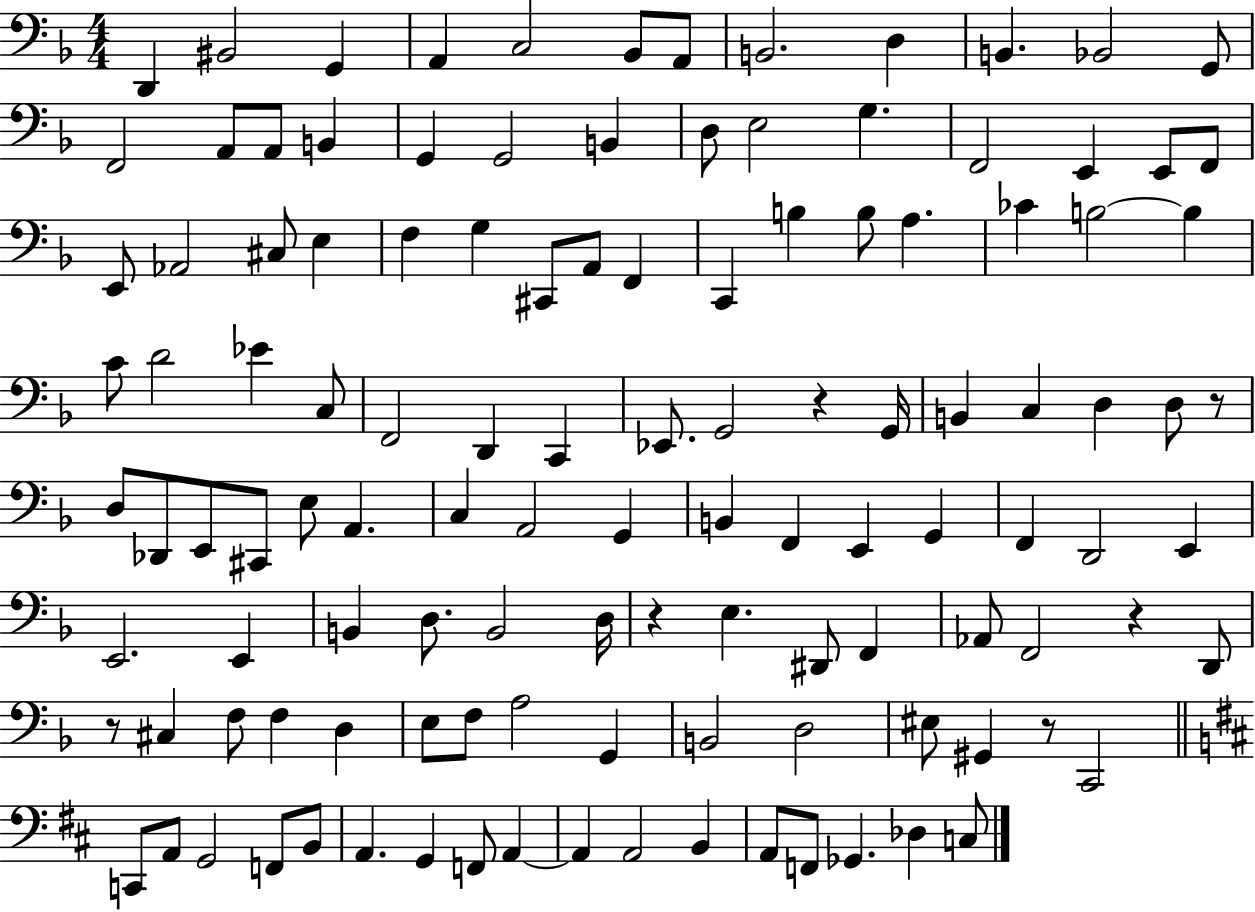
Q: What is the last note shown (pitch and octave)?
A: C3